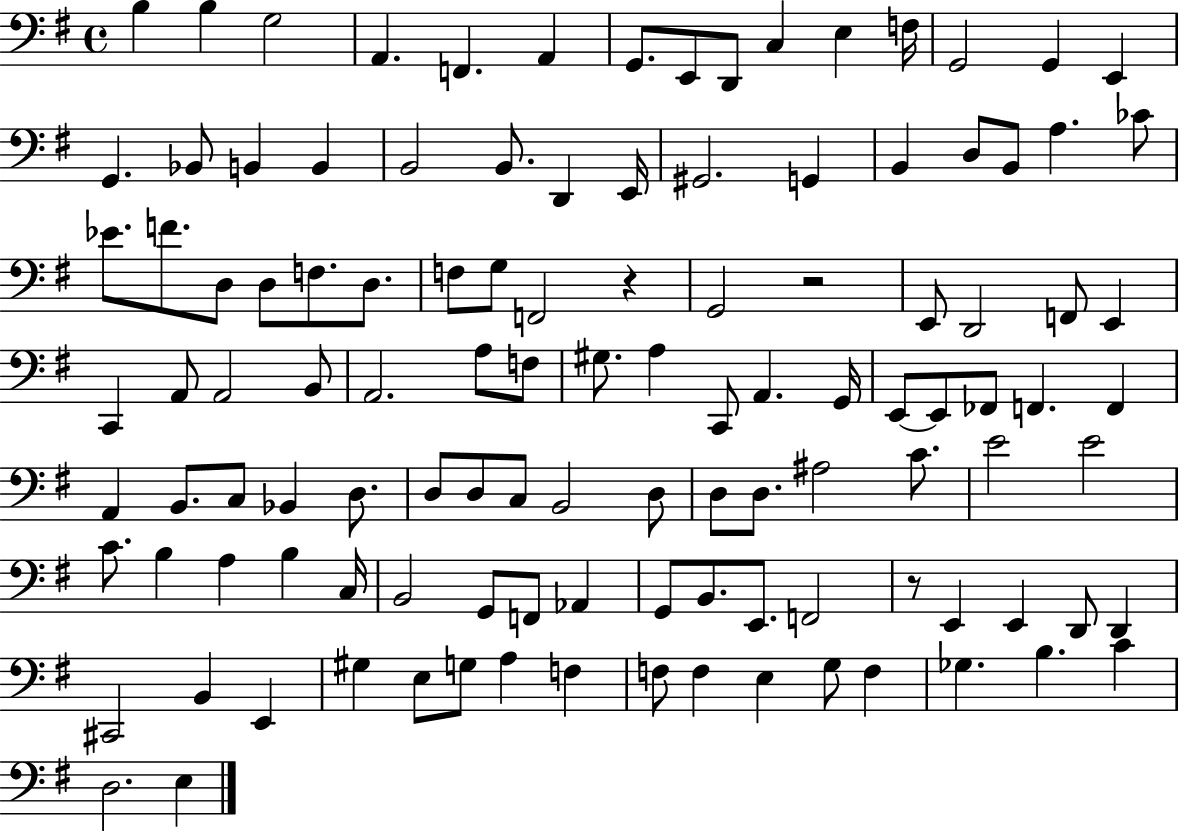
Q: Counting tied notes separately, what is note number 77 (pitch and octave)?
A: E4